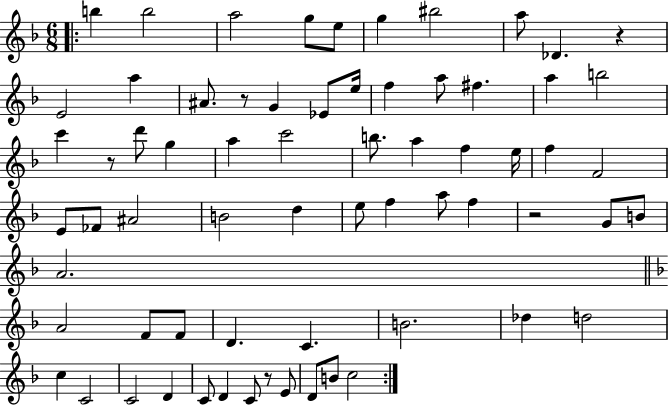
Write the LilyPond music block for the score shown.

{
  \clef treble
  \numericTimeSignature
  \time 6/8
  \key f \major
  \repeat volta 2 { \bar ".|:" b''4 b''2 | a''2 g''8 e''8 | g''4 bis''2 | a''8 des'4. r4 | \break e'2 a''4 | ais'8. r8 g'4 ees'8 e''16 | f''4 a''8 fis''4. | a''4 b''2 | \break c'''4 r8 d'''8 g''4 | a''4 c'''2 | b''8. a''4 f''4 e''16 | f''4 f'2 | \break e'8 fes'8 ais'2 | b'2 d''4 | e''8 f''4 a''8 f''4 | r2 g'8 b'8 | \break a'2. | \bar "||" \break \key f \major a'2 f'8 f'8 | d'4. c'4. | b'2. | des''4 d''2 | \break c''4 c'2 | c'2 d'4 | c'8 d'4 c'8 r8 e'8 | d'8 b'8 c''2 | \break }
}